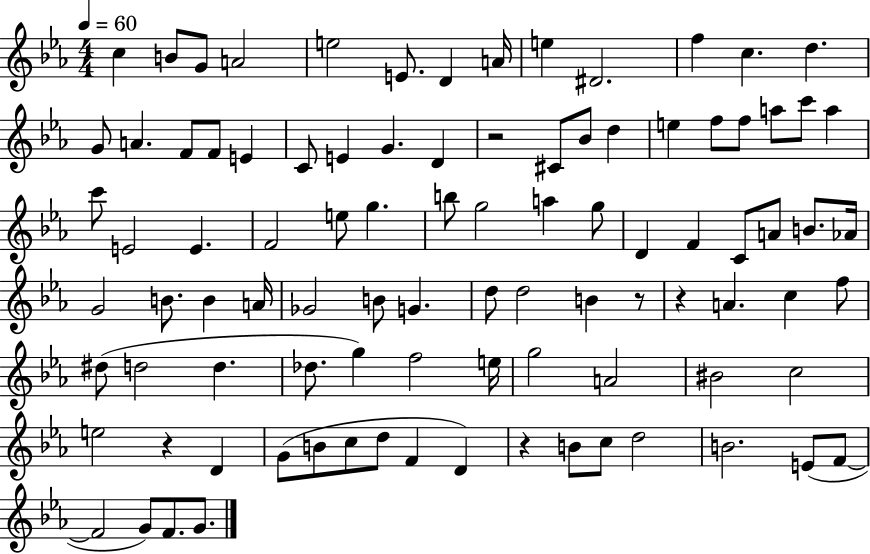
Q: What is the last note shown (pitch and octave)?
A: G4